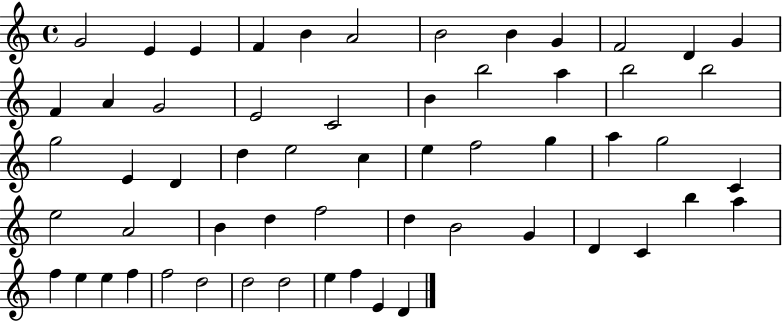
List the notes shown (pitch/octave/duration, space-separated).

G4/h E4/q E4/q F4/q B4/q A4/h B4/h B4/q G4/q F4/h D4/q G4/q F4/q A4/q G4/h E4/h C4/h B4/q B5/h A5/q B5/h B5/h G5/h E4/q D4/q D5/q E5/h C5/q E5/q F5/h G5/q A5/q G5/h C4/q E5/h A4/h B4/q D5/q F5/h D5/q B4/h G4/q D4/q C4/q B5/q A5/q F5/q E5/q E5/q F5/q F5/h D5/h D5/h D5/h E5/q F5/q E4/q D4/q